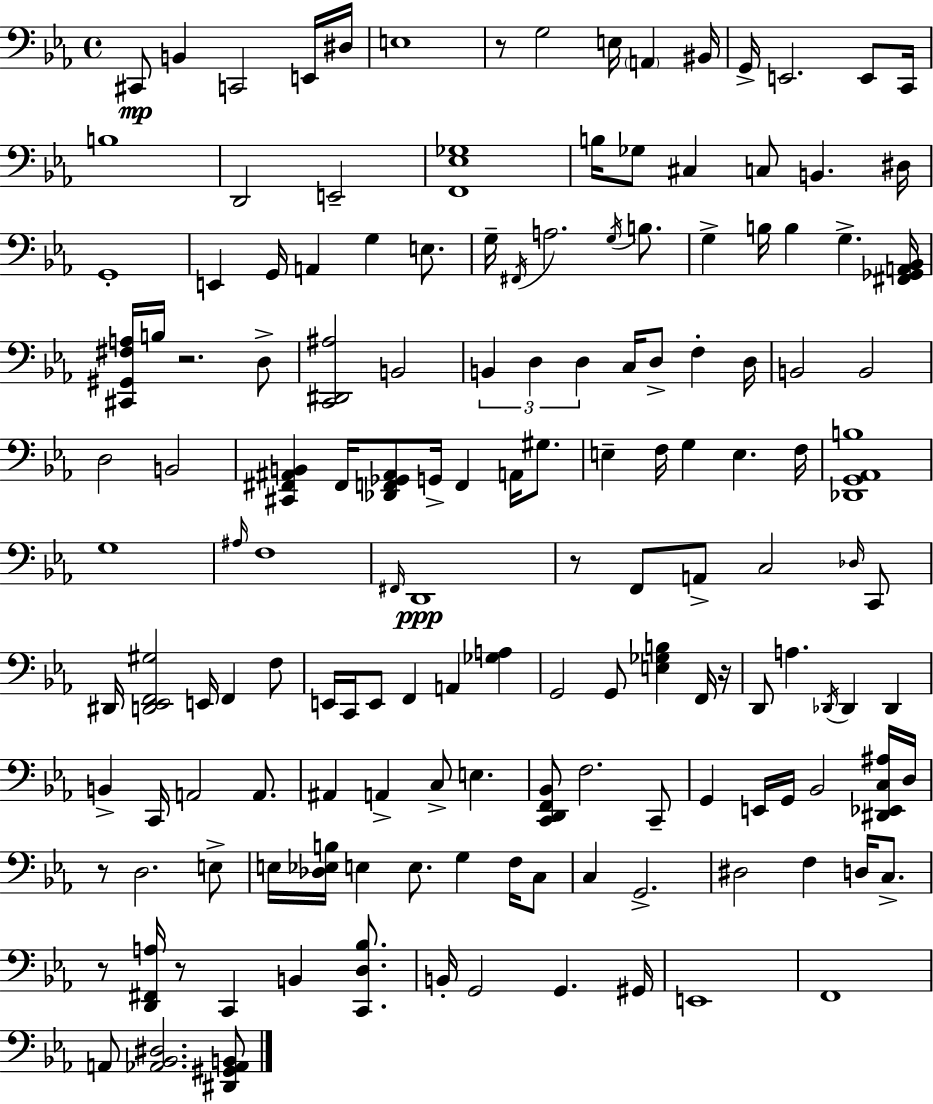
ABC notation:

X:1
T:
M:C
L:1/8
K:Cm clef=bass
!mp!^C,, =B,,2 =C,,4 =E,,/2 ^D,/2 | =E,8 | z G,4 =E,/2 =A,,2 ^B,,/2 | !accent!G,,/2 =E,,6 =E,, C,,/2 |
=B,8 | D,,4 !tenuto!=E,,4 | [F,,E,_G,]8 | =B,/2 _G, ^C,2 =C, =B,,3 ^D,/2 |
.G,,8 | =E,,2 G,,/2 =A,,2 G,2 =E,3/2 | !tenuto!G,/2 {/^F,,/2} =A,6 {/G,/2} =B,3/2 | !accent!G,2 =B,/2 =B,2 !accent!G,3 [^F,,_G,,=A,,_B,,]/2 |
[^C,,^G,,^F,=A,]/2 =B,/2 z6 !accent!D, | [C,,^D,,^A,]4 =B,,4 | (3=B,,2 D,2 D,2 C,/2 !accent!D, .F,2 D,/2 | =B,,4 =B,,4 |
D,4 =B,,4 | [^C,,^F,,^A,,=B,,]2 ^F,,/2 [_D,,=F,,_G,,^A,,] !accent!=G,,/2 =F,,2 =A,,/2 ^G,3/2 | !tenuto!=E,2 F,/2 G,2 =E,3 F,/2 | [_D,,G,,A,,=B,]8 |
G,8 | {^A,/2} F,8 | {^F,,/2} !ppp!D,,8 | z F,, !accent!=A,, C,4 {_D,/2} C,, |
^D,,/2 [=D,,E,,F,,^G,]4 =E,,/2 F,,2 F, | =E,,/2 C,,/2 =E,, F,,2 =A,,2 [_G,=A,]2 | G,,4 G,, [=E,_G,=B,]2 F,,/2 z/2 | D,, =A,3 {/_D,,/2} _D,,2 _D,,2 |
!accent!=B,,2 C,,/2 =A,,4 =A,,3/2 | ^A,,2 !accent!=A,,2 !accent!C, =E,3 | [C,,D,,F,,B,,] F,6 !tenuto!C,, | G,,2 =E,,/2 G,,/2 B,,4 [^D,,_E,,C,^A,]/2 =D,/2 |
z D,6 !accent!=E, | =E,/2 [_D,_E,=B,]/2 =E,2 =E,3/2 G,2 F,/2 C, | C,2 !accent!G,,6 | ^D,4 F,2 =D,/2 !accent!C,3/2 |
z [D,,^F,,=A,]/2 z C,,2 =B,,2 [C,,D,_B,]3/2 | .=B,,/2 G,,4 G,,3 ^G,,/2 | =E,,8 | F,,8 |
=A,, [_A,,B,,^D,]6 [^D,,^G,,_A,,=B,,] |]